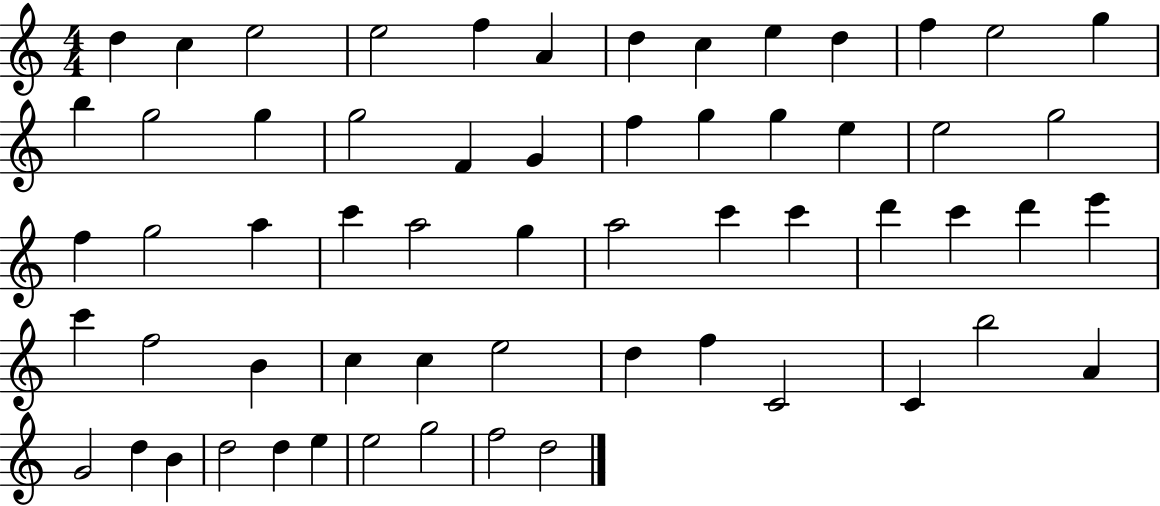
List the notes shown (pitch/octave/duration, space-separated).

D5/q C5/q E5/h E5/h F5/q A4/q D5/q C5/q E5/q D5/q F5/q E5/h G5/q B5/q G5/h G5/q G5/h F4/q G4/q F5/q G5/q G5/q E5/q E5/h G5/h F5/q G5/h A5/q C6/q A5/h G5/q A5/h C6/q C6/q D6/q C6/q D6/q E6/q C6/q F5/h B4/q C5/q C5/q E5/h D5/q F5/q C4/h C4/q B5/h A4/q G4/h D5/q B4/q D5/h D5/q E5/q E5/h G5/h F5/h D5/h